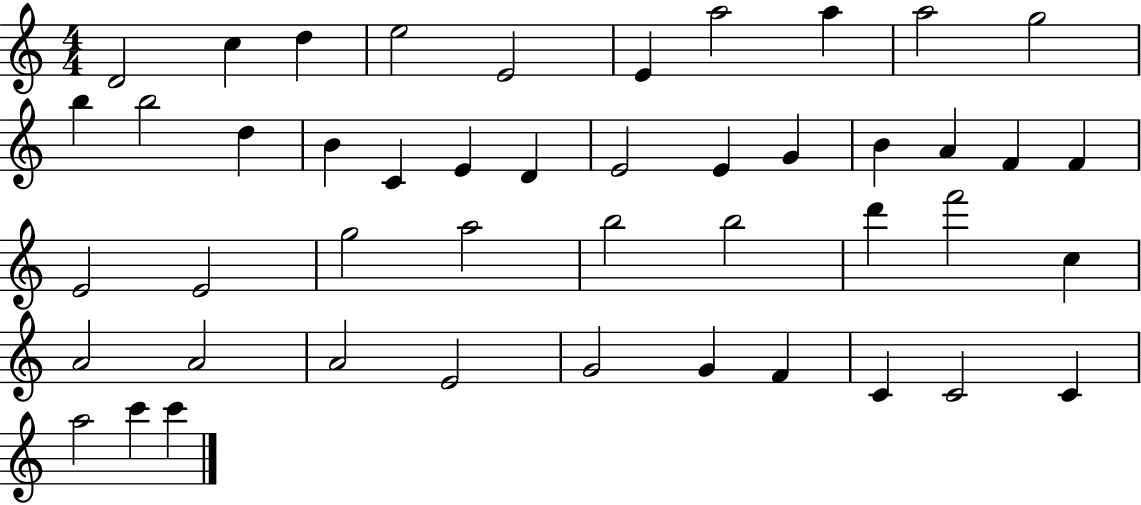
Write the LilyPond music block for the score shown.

{
  \clef treble
  \numericTimeSignature
  \time 4/4
  \key c \major
  d'2 c''4 d''4 | e''2 e'2 | e'4 a''2 a''4 | a''2 g''2 | \break b''4 b''2 d''4 | b'4 c'4 e'4 d'4 | e'2 e'4 g'4 | b'4 a'4 f'4 f'4 | \break e'2 e'2 | g''2 a''2 | b''2 b''2 | d'''4 f'''2 c''4 | \break a'2 a'2 | a'2 e'2 | g'2 g'4 f'4 | c'4 c'2 c'4 | \break a''2 c'''4 c'''4 | \bar "|."
}